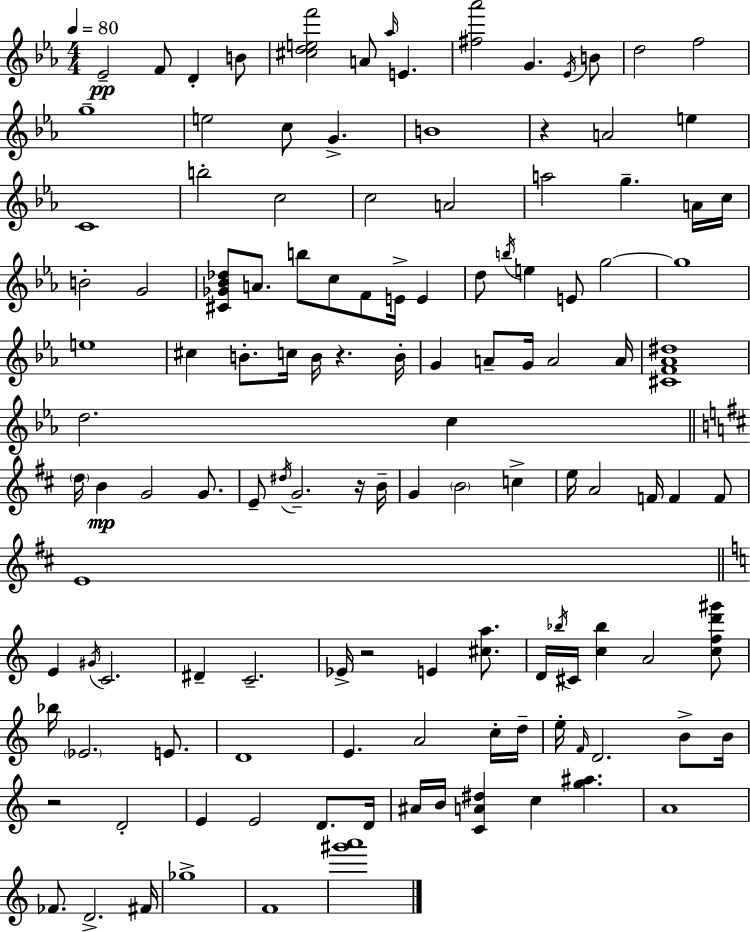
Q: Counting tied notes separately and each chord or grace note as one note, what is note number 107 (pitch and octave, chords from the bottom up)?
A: D4